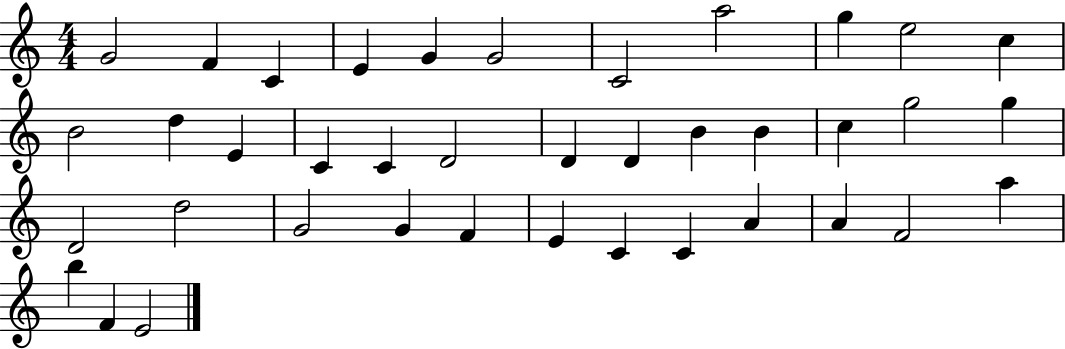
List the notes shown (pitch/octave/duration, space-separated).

G4/h F4/q C4/q E4/q G4/q G4/h C4/h A5/h G5/q E5/h C5/q B4/h D5/q E4/q C4/q C4/q D4/h D4/q D4/q B4/q B4/q C5/q G5/h G5/q D4/h D5/h G4/h G4/q F4/q E4/q C4/q C4/q A4/q A4/q F4/h A5/q B5/q F4/q E4/h